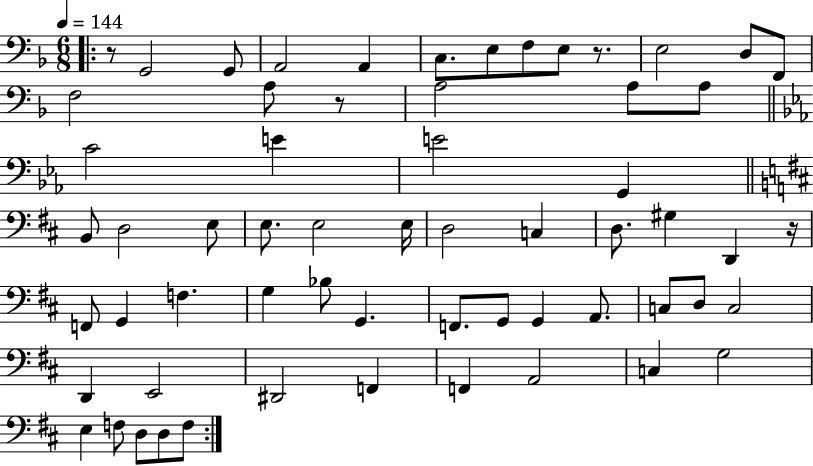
R/e G2/h G2/e A2/h A2/q C3/e. E3/e F3/e E3/e R/e. E3/h D3/e F2/e F3/h A3/e R/e A3/h A3/e A3/e C4/h E4/q E4/h G2/q B2/e D3/h E3/e E3/e. E3/h E3/s D3/h C3/q D3/e. G#3/q D2/q R/s F2/e G2/q F3/q. G3/q Bb3/e G2/q. F2/e. G2/e G2/q A2/e. C3/e D3/e C3/h D2/q E2/h D#2/h F2/q F2/q A2/h C3/q G3/h E3/q F3/e D3/e D3/e F3/e